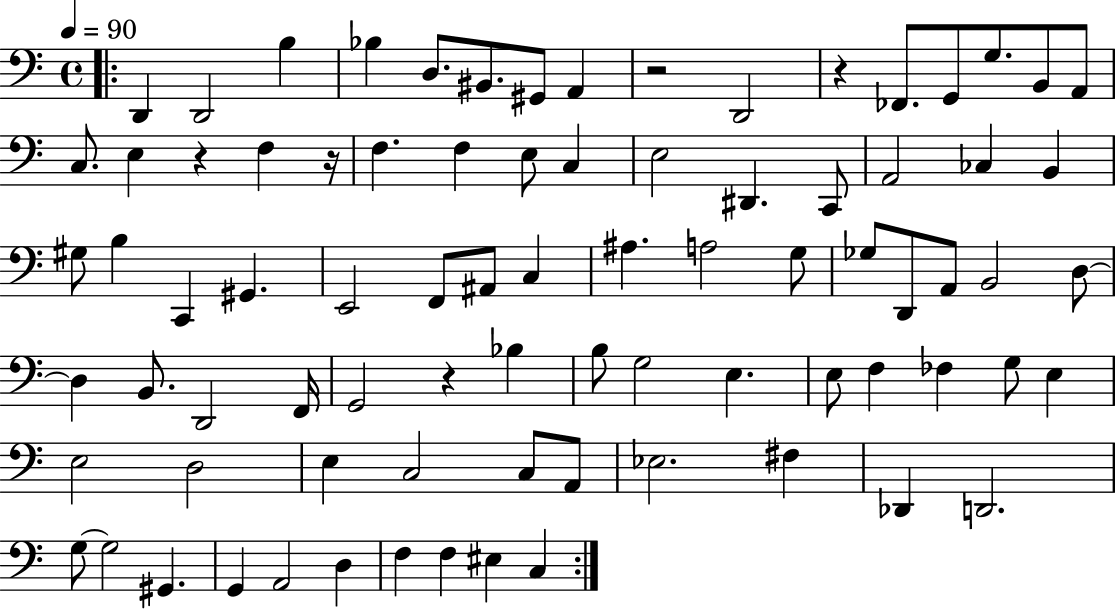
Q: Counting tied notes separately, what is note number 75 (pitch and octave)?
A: F3